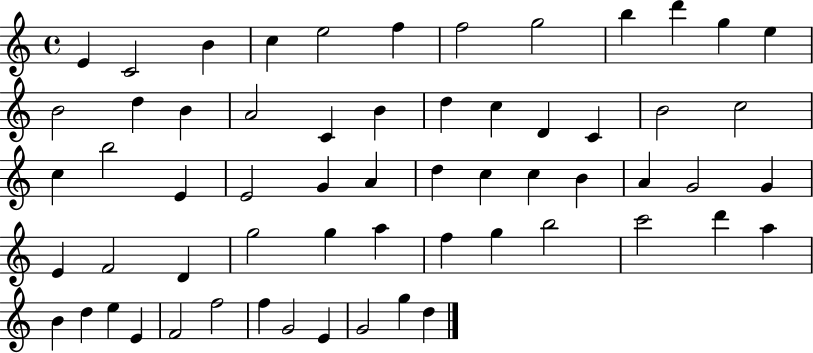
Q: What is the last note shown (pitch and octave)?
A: D5